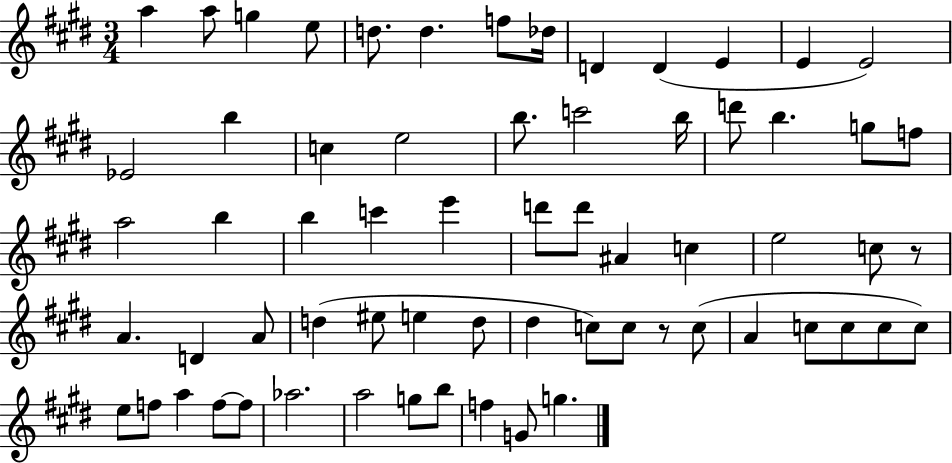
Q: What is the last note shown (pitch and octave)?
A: G5